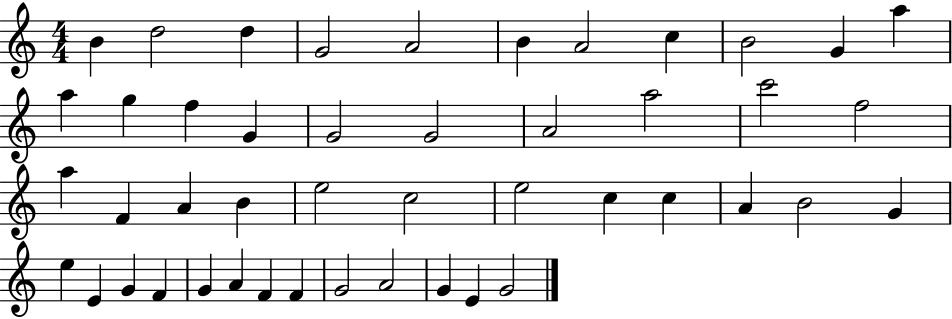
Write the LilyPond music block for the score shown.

{
  \clef treble
  \numericTimeSignature
  \time 4/4
  \key c \major
  b'4 d''2 d''4 | g'2 a'2 | b'4 a'2 c''4 | b'2 g'4 a''4 | \break a''4 g''4 f''4 g'4 | g'2 g'2 | a'2 a''2 | c'''2 f''2 | \break a''4 f'4 a'4 b'4 | e''2 c''2 | e''2 c''4 c''4 | a'4 b'2 g'4 | \break e''4 e'4 g'4 f'4 | g'4 a'4 f'4 f'4 | g'2 a'2 | g'4 e'4 g'2 | \break \bar "|."
}